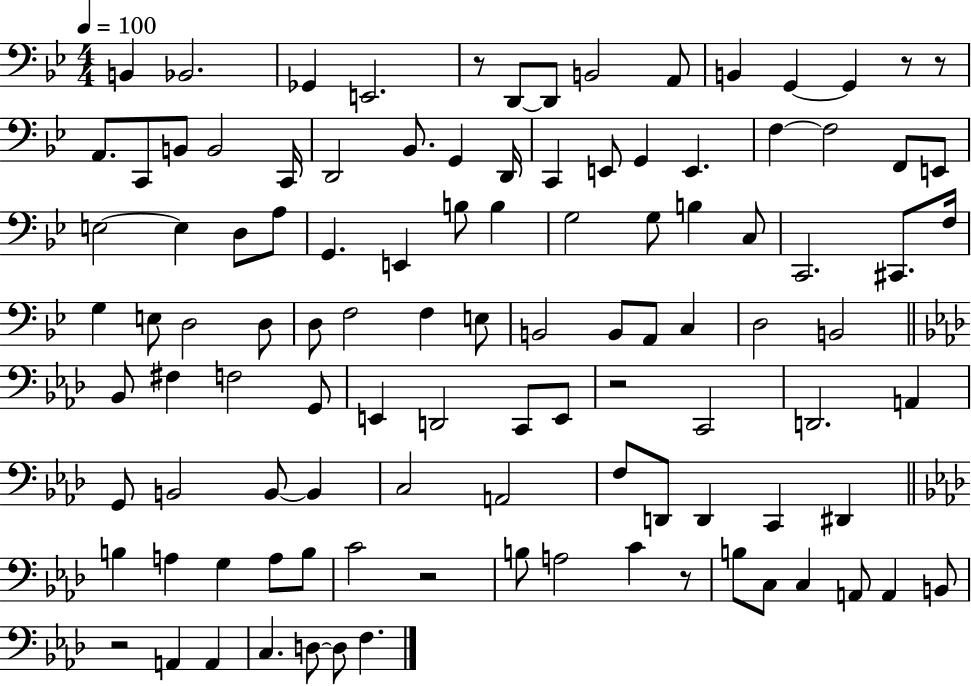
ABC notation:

X:1
T:
M:4/4
L:1/8
Q:1/4=100
K:Bb clef=bass
=B,,2 _B,,6 | _G,,2 =E,,6 | z D,,- D,, =B,,4 A,, | =B,,2 G,,2- G,,2 z z |
A,,3/2 C,, =B,, =B,,4 C,,/2 | D,,4 B,,3/2 G,,2 D,,/2 | C,,2 =E,, G,,2 =E,,3 | F,2- F,4 F,, =E,, |
=E,4- =E,2 D, A, | G,,3 =E,,2 =B, =B,2 | G,4 G, =B,2 C, | C,,6 ^C,,3/2 F,/2 |
G,2 =E, D,4 D, | D, F,4 F,2 =E, | =B,,4 =B,, A,, C,2 | D,4 =B,,4 ||
K:Ab clef=bass
B,, ^F,2 =F,4 G,, | =E,,2 =D,,4 C,, =E,, | z4 C,,4 | =D,,6 =A,,2 |
G,, =B,,4 =B,,- =B,,2 | C,4 =A,,4 | F, =D,, =D,,2 C,,2 ^D,,2 ||
K:Ab clef=bass
=B,2 =A,2 G,2 =A, =B, | C4 z4 | =B, =A,4 C2 z | =B, C, C,2 =A,, =A,,2 =B,, |
z4 =A,,2 =A,,2 | C,3 =D,- =D, F,3 |]